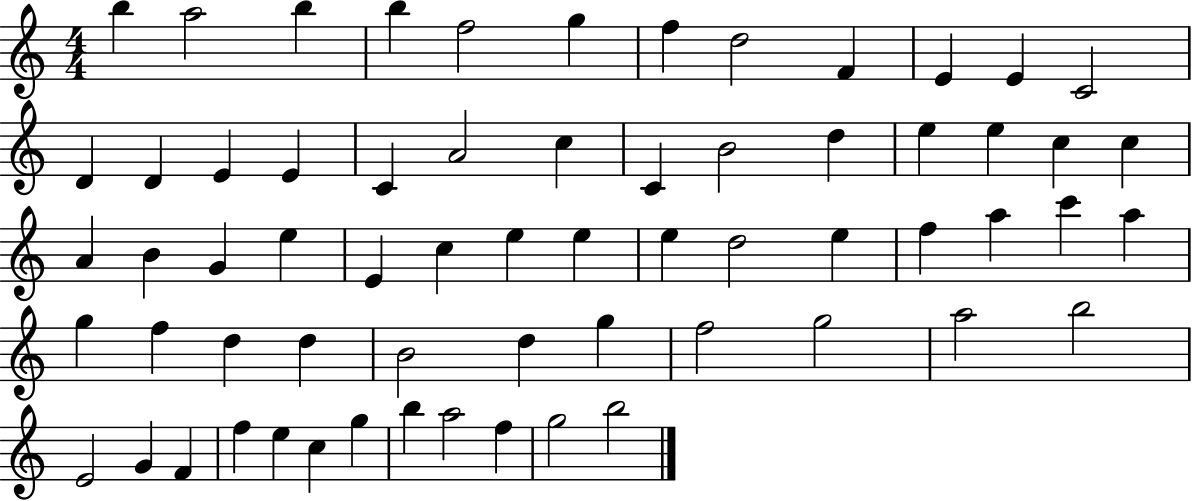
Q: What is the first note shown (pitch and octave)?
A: B5